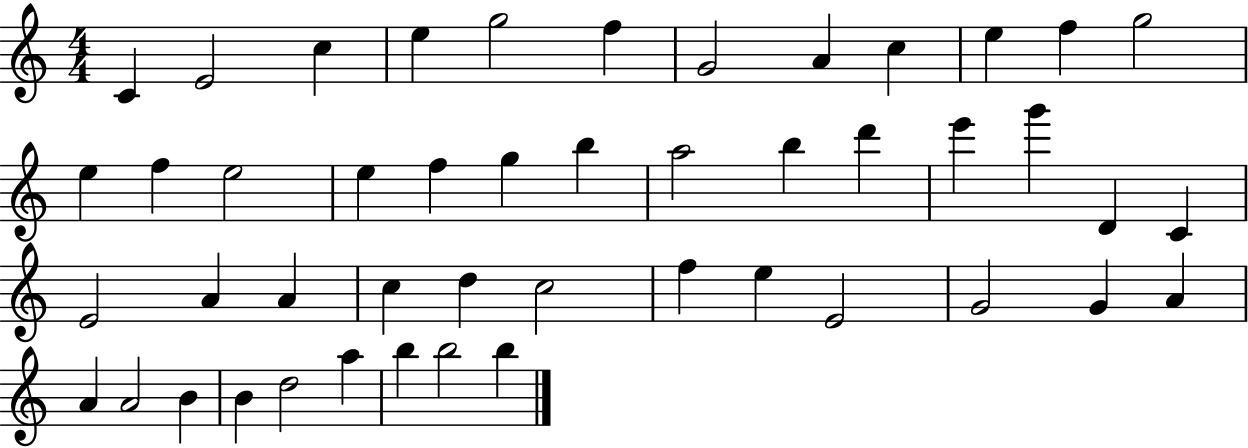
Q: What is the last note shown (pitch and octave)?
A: B5